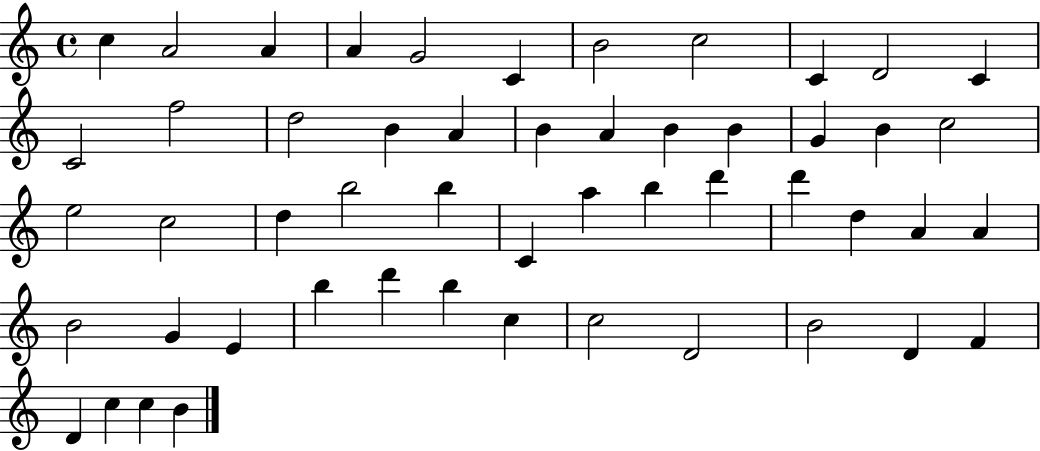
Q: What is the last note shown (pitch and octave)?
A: B4